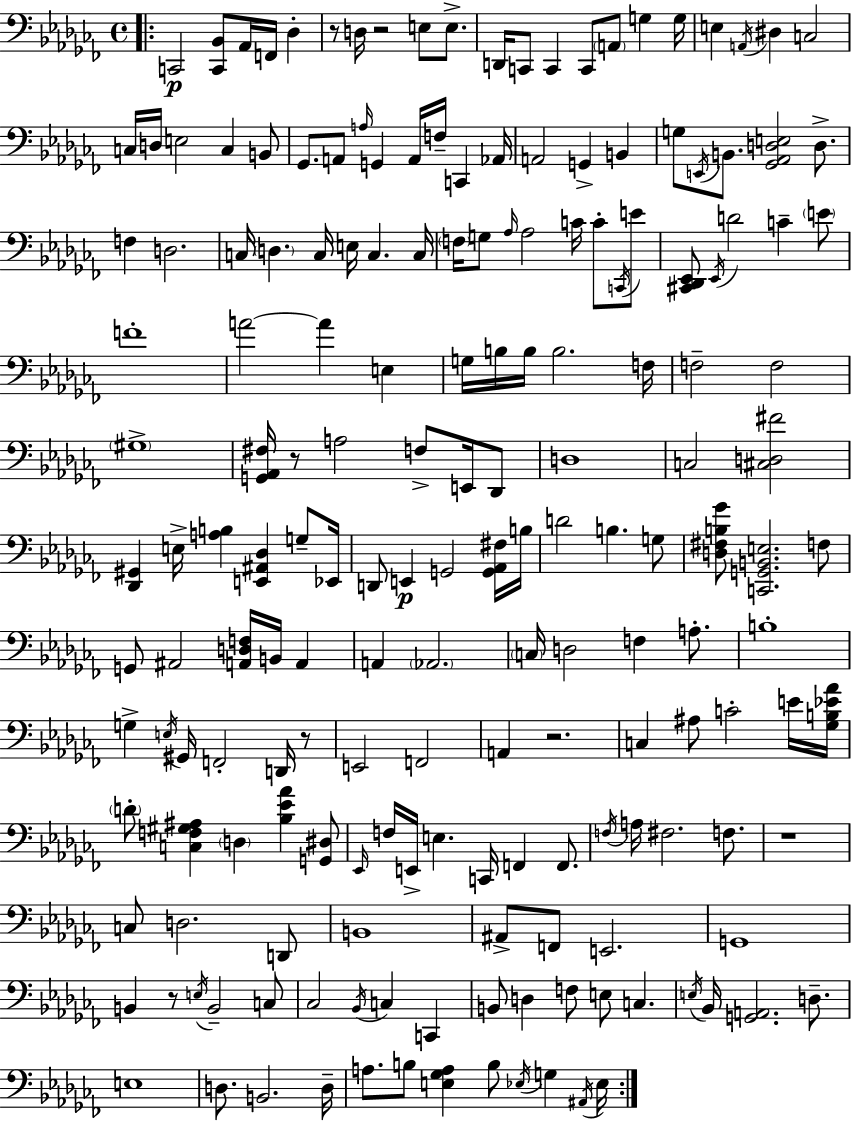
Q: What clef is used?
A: bass